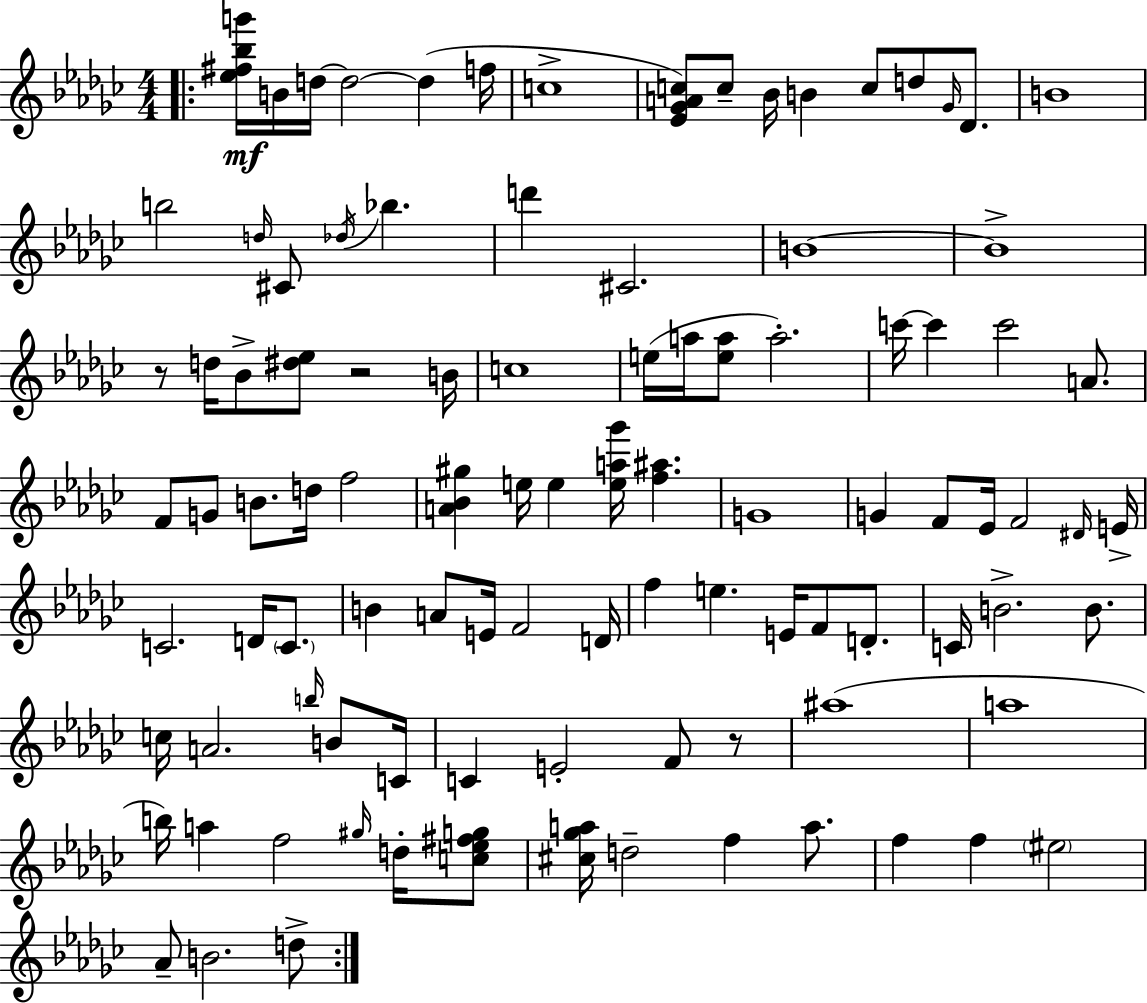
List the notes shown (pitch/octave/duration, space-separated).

[Eb5,F#5,Bb5,G6]/s B4/s D5/s D5/h D5/q F5/s C5/w [Eb4,Gb4,A4,C5]/e C5/e Bb4/s B4/q C5/e D5/e {Gb4/s} Db4/e. B4/w B5/h {D5/s} C#4/e {Db5/s} Bb5/q. D6/q C#4/h. B4/w B4/w R/e D5/s Bb4/e [D#5,Eb5]/e R/h B4/s C5/w E5/s A5/s [E5,A5]/e A5/h. C6/s C6/q C6/h A4/e. F4/e G4/e B4/e. D5/s F5/h [A4,Bb4,G#5]/q E5/s E5/q [E5,A5,Gb6]/s [F5,A#5]/q. G4/w G4/q F4/e Eb4/s F4/h {D#4/s} E4/s C4/h. D4/s C4/e. B4/q A4/e E4/s F4/h D4/s F5/q E5/q. E4/s F4/e D4/e. C4/s B4/h. B4/e. C5/s A4/h. {B5/s} B4/e C4/s C4/q E4/h F4/e R/e A#5/w A5/w B5/s A5/q F5/h {G#5/s} D5/s [C5,Eb5,F#5,G5]/e [C#5,Gb5,A5]/s D5/h F5/q A5/e. F5/q F5/q E#5/h Ab4/e B4/h. D5/e